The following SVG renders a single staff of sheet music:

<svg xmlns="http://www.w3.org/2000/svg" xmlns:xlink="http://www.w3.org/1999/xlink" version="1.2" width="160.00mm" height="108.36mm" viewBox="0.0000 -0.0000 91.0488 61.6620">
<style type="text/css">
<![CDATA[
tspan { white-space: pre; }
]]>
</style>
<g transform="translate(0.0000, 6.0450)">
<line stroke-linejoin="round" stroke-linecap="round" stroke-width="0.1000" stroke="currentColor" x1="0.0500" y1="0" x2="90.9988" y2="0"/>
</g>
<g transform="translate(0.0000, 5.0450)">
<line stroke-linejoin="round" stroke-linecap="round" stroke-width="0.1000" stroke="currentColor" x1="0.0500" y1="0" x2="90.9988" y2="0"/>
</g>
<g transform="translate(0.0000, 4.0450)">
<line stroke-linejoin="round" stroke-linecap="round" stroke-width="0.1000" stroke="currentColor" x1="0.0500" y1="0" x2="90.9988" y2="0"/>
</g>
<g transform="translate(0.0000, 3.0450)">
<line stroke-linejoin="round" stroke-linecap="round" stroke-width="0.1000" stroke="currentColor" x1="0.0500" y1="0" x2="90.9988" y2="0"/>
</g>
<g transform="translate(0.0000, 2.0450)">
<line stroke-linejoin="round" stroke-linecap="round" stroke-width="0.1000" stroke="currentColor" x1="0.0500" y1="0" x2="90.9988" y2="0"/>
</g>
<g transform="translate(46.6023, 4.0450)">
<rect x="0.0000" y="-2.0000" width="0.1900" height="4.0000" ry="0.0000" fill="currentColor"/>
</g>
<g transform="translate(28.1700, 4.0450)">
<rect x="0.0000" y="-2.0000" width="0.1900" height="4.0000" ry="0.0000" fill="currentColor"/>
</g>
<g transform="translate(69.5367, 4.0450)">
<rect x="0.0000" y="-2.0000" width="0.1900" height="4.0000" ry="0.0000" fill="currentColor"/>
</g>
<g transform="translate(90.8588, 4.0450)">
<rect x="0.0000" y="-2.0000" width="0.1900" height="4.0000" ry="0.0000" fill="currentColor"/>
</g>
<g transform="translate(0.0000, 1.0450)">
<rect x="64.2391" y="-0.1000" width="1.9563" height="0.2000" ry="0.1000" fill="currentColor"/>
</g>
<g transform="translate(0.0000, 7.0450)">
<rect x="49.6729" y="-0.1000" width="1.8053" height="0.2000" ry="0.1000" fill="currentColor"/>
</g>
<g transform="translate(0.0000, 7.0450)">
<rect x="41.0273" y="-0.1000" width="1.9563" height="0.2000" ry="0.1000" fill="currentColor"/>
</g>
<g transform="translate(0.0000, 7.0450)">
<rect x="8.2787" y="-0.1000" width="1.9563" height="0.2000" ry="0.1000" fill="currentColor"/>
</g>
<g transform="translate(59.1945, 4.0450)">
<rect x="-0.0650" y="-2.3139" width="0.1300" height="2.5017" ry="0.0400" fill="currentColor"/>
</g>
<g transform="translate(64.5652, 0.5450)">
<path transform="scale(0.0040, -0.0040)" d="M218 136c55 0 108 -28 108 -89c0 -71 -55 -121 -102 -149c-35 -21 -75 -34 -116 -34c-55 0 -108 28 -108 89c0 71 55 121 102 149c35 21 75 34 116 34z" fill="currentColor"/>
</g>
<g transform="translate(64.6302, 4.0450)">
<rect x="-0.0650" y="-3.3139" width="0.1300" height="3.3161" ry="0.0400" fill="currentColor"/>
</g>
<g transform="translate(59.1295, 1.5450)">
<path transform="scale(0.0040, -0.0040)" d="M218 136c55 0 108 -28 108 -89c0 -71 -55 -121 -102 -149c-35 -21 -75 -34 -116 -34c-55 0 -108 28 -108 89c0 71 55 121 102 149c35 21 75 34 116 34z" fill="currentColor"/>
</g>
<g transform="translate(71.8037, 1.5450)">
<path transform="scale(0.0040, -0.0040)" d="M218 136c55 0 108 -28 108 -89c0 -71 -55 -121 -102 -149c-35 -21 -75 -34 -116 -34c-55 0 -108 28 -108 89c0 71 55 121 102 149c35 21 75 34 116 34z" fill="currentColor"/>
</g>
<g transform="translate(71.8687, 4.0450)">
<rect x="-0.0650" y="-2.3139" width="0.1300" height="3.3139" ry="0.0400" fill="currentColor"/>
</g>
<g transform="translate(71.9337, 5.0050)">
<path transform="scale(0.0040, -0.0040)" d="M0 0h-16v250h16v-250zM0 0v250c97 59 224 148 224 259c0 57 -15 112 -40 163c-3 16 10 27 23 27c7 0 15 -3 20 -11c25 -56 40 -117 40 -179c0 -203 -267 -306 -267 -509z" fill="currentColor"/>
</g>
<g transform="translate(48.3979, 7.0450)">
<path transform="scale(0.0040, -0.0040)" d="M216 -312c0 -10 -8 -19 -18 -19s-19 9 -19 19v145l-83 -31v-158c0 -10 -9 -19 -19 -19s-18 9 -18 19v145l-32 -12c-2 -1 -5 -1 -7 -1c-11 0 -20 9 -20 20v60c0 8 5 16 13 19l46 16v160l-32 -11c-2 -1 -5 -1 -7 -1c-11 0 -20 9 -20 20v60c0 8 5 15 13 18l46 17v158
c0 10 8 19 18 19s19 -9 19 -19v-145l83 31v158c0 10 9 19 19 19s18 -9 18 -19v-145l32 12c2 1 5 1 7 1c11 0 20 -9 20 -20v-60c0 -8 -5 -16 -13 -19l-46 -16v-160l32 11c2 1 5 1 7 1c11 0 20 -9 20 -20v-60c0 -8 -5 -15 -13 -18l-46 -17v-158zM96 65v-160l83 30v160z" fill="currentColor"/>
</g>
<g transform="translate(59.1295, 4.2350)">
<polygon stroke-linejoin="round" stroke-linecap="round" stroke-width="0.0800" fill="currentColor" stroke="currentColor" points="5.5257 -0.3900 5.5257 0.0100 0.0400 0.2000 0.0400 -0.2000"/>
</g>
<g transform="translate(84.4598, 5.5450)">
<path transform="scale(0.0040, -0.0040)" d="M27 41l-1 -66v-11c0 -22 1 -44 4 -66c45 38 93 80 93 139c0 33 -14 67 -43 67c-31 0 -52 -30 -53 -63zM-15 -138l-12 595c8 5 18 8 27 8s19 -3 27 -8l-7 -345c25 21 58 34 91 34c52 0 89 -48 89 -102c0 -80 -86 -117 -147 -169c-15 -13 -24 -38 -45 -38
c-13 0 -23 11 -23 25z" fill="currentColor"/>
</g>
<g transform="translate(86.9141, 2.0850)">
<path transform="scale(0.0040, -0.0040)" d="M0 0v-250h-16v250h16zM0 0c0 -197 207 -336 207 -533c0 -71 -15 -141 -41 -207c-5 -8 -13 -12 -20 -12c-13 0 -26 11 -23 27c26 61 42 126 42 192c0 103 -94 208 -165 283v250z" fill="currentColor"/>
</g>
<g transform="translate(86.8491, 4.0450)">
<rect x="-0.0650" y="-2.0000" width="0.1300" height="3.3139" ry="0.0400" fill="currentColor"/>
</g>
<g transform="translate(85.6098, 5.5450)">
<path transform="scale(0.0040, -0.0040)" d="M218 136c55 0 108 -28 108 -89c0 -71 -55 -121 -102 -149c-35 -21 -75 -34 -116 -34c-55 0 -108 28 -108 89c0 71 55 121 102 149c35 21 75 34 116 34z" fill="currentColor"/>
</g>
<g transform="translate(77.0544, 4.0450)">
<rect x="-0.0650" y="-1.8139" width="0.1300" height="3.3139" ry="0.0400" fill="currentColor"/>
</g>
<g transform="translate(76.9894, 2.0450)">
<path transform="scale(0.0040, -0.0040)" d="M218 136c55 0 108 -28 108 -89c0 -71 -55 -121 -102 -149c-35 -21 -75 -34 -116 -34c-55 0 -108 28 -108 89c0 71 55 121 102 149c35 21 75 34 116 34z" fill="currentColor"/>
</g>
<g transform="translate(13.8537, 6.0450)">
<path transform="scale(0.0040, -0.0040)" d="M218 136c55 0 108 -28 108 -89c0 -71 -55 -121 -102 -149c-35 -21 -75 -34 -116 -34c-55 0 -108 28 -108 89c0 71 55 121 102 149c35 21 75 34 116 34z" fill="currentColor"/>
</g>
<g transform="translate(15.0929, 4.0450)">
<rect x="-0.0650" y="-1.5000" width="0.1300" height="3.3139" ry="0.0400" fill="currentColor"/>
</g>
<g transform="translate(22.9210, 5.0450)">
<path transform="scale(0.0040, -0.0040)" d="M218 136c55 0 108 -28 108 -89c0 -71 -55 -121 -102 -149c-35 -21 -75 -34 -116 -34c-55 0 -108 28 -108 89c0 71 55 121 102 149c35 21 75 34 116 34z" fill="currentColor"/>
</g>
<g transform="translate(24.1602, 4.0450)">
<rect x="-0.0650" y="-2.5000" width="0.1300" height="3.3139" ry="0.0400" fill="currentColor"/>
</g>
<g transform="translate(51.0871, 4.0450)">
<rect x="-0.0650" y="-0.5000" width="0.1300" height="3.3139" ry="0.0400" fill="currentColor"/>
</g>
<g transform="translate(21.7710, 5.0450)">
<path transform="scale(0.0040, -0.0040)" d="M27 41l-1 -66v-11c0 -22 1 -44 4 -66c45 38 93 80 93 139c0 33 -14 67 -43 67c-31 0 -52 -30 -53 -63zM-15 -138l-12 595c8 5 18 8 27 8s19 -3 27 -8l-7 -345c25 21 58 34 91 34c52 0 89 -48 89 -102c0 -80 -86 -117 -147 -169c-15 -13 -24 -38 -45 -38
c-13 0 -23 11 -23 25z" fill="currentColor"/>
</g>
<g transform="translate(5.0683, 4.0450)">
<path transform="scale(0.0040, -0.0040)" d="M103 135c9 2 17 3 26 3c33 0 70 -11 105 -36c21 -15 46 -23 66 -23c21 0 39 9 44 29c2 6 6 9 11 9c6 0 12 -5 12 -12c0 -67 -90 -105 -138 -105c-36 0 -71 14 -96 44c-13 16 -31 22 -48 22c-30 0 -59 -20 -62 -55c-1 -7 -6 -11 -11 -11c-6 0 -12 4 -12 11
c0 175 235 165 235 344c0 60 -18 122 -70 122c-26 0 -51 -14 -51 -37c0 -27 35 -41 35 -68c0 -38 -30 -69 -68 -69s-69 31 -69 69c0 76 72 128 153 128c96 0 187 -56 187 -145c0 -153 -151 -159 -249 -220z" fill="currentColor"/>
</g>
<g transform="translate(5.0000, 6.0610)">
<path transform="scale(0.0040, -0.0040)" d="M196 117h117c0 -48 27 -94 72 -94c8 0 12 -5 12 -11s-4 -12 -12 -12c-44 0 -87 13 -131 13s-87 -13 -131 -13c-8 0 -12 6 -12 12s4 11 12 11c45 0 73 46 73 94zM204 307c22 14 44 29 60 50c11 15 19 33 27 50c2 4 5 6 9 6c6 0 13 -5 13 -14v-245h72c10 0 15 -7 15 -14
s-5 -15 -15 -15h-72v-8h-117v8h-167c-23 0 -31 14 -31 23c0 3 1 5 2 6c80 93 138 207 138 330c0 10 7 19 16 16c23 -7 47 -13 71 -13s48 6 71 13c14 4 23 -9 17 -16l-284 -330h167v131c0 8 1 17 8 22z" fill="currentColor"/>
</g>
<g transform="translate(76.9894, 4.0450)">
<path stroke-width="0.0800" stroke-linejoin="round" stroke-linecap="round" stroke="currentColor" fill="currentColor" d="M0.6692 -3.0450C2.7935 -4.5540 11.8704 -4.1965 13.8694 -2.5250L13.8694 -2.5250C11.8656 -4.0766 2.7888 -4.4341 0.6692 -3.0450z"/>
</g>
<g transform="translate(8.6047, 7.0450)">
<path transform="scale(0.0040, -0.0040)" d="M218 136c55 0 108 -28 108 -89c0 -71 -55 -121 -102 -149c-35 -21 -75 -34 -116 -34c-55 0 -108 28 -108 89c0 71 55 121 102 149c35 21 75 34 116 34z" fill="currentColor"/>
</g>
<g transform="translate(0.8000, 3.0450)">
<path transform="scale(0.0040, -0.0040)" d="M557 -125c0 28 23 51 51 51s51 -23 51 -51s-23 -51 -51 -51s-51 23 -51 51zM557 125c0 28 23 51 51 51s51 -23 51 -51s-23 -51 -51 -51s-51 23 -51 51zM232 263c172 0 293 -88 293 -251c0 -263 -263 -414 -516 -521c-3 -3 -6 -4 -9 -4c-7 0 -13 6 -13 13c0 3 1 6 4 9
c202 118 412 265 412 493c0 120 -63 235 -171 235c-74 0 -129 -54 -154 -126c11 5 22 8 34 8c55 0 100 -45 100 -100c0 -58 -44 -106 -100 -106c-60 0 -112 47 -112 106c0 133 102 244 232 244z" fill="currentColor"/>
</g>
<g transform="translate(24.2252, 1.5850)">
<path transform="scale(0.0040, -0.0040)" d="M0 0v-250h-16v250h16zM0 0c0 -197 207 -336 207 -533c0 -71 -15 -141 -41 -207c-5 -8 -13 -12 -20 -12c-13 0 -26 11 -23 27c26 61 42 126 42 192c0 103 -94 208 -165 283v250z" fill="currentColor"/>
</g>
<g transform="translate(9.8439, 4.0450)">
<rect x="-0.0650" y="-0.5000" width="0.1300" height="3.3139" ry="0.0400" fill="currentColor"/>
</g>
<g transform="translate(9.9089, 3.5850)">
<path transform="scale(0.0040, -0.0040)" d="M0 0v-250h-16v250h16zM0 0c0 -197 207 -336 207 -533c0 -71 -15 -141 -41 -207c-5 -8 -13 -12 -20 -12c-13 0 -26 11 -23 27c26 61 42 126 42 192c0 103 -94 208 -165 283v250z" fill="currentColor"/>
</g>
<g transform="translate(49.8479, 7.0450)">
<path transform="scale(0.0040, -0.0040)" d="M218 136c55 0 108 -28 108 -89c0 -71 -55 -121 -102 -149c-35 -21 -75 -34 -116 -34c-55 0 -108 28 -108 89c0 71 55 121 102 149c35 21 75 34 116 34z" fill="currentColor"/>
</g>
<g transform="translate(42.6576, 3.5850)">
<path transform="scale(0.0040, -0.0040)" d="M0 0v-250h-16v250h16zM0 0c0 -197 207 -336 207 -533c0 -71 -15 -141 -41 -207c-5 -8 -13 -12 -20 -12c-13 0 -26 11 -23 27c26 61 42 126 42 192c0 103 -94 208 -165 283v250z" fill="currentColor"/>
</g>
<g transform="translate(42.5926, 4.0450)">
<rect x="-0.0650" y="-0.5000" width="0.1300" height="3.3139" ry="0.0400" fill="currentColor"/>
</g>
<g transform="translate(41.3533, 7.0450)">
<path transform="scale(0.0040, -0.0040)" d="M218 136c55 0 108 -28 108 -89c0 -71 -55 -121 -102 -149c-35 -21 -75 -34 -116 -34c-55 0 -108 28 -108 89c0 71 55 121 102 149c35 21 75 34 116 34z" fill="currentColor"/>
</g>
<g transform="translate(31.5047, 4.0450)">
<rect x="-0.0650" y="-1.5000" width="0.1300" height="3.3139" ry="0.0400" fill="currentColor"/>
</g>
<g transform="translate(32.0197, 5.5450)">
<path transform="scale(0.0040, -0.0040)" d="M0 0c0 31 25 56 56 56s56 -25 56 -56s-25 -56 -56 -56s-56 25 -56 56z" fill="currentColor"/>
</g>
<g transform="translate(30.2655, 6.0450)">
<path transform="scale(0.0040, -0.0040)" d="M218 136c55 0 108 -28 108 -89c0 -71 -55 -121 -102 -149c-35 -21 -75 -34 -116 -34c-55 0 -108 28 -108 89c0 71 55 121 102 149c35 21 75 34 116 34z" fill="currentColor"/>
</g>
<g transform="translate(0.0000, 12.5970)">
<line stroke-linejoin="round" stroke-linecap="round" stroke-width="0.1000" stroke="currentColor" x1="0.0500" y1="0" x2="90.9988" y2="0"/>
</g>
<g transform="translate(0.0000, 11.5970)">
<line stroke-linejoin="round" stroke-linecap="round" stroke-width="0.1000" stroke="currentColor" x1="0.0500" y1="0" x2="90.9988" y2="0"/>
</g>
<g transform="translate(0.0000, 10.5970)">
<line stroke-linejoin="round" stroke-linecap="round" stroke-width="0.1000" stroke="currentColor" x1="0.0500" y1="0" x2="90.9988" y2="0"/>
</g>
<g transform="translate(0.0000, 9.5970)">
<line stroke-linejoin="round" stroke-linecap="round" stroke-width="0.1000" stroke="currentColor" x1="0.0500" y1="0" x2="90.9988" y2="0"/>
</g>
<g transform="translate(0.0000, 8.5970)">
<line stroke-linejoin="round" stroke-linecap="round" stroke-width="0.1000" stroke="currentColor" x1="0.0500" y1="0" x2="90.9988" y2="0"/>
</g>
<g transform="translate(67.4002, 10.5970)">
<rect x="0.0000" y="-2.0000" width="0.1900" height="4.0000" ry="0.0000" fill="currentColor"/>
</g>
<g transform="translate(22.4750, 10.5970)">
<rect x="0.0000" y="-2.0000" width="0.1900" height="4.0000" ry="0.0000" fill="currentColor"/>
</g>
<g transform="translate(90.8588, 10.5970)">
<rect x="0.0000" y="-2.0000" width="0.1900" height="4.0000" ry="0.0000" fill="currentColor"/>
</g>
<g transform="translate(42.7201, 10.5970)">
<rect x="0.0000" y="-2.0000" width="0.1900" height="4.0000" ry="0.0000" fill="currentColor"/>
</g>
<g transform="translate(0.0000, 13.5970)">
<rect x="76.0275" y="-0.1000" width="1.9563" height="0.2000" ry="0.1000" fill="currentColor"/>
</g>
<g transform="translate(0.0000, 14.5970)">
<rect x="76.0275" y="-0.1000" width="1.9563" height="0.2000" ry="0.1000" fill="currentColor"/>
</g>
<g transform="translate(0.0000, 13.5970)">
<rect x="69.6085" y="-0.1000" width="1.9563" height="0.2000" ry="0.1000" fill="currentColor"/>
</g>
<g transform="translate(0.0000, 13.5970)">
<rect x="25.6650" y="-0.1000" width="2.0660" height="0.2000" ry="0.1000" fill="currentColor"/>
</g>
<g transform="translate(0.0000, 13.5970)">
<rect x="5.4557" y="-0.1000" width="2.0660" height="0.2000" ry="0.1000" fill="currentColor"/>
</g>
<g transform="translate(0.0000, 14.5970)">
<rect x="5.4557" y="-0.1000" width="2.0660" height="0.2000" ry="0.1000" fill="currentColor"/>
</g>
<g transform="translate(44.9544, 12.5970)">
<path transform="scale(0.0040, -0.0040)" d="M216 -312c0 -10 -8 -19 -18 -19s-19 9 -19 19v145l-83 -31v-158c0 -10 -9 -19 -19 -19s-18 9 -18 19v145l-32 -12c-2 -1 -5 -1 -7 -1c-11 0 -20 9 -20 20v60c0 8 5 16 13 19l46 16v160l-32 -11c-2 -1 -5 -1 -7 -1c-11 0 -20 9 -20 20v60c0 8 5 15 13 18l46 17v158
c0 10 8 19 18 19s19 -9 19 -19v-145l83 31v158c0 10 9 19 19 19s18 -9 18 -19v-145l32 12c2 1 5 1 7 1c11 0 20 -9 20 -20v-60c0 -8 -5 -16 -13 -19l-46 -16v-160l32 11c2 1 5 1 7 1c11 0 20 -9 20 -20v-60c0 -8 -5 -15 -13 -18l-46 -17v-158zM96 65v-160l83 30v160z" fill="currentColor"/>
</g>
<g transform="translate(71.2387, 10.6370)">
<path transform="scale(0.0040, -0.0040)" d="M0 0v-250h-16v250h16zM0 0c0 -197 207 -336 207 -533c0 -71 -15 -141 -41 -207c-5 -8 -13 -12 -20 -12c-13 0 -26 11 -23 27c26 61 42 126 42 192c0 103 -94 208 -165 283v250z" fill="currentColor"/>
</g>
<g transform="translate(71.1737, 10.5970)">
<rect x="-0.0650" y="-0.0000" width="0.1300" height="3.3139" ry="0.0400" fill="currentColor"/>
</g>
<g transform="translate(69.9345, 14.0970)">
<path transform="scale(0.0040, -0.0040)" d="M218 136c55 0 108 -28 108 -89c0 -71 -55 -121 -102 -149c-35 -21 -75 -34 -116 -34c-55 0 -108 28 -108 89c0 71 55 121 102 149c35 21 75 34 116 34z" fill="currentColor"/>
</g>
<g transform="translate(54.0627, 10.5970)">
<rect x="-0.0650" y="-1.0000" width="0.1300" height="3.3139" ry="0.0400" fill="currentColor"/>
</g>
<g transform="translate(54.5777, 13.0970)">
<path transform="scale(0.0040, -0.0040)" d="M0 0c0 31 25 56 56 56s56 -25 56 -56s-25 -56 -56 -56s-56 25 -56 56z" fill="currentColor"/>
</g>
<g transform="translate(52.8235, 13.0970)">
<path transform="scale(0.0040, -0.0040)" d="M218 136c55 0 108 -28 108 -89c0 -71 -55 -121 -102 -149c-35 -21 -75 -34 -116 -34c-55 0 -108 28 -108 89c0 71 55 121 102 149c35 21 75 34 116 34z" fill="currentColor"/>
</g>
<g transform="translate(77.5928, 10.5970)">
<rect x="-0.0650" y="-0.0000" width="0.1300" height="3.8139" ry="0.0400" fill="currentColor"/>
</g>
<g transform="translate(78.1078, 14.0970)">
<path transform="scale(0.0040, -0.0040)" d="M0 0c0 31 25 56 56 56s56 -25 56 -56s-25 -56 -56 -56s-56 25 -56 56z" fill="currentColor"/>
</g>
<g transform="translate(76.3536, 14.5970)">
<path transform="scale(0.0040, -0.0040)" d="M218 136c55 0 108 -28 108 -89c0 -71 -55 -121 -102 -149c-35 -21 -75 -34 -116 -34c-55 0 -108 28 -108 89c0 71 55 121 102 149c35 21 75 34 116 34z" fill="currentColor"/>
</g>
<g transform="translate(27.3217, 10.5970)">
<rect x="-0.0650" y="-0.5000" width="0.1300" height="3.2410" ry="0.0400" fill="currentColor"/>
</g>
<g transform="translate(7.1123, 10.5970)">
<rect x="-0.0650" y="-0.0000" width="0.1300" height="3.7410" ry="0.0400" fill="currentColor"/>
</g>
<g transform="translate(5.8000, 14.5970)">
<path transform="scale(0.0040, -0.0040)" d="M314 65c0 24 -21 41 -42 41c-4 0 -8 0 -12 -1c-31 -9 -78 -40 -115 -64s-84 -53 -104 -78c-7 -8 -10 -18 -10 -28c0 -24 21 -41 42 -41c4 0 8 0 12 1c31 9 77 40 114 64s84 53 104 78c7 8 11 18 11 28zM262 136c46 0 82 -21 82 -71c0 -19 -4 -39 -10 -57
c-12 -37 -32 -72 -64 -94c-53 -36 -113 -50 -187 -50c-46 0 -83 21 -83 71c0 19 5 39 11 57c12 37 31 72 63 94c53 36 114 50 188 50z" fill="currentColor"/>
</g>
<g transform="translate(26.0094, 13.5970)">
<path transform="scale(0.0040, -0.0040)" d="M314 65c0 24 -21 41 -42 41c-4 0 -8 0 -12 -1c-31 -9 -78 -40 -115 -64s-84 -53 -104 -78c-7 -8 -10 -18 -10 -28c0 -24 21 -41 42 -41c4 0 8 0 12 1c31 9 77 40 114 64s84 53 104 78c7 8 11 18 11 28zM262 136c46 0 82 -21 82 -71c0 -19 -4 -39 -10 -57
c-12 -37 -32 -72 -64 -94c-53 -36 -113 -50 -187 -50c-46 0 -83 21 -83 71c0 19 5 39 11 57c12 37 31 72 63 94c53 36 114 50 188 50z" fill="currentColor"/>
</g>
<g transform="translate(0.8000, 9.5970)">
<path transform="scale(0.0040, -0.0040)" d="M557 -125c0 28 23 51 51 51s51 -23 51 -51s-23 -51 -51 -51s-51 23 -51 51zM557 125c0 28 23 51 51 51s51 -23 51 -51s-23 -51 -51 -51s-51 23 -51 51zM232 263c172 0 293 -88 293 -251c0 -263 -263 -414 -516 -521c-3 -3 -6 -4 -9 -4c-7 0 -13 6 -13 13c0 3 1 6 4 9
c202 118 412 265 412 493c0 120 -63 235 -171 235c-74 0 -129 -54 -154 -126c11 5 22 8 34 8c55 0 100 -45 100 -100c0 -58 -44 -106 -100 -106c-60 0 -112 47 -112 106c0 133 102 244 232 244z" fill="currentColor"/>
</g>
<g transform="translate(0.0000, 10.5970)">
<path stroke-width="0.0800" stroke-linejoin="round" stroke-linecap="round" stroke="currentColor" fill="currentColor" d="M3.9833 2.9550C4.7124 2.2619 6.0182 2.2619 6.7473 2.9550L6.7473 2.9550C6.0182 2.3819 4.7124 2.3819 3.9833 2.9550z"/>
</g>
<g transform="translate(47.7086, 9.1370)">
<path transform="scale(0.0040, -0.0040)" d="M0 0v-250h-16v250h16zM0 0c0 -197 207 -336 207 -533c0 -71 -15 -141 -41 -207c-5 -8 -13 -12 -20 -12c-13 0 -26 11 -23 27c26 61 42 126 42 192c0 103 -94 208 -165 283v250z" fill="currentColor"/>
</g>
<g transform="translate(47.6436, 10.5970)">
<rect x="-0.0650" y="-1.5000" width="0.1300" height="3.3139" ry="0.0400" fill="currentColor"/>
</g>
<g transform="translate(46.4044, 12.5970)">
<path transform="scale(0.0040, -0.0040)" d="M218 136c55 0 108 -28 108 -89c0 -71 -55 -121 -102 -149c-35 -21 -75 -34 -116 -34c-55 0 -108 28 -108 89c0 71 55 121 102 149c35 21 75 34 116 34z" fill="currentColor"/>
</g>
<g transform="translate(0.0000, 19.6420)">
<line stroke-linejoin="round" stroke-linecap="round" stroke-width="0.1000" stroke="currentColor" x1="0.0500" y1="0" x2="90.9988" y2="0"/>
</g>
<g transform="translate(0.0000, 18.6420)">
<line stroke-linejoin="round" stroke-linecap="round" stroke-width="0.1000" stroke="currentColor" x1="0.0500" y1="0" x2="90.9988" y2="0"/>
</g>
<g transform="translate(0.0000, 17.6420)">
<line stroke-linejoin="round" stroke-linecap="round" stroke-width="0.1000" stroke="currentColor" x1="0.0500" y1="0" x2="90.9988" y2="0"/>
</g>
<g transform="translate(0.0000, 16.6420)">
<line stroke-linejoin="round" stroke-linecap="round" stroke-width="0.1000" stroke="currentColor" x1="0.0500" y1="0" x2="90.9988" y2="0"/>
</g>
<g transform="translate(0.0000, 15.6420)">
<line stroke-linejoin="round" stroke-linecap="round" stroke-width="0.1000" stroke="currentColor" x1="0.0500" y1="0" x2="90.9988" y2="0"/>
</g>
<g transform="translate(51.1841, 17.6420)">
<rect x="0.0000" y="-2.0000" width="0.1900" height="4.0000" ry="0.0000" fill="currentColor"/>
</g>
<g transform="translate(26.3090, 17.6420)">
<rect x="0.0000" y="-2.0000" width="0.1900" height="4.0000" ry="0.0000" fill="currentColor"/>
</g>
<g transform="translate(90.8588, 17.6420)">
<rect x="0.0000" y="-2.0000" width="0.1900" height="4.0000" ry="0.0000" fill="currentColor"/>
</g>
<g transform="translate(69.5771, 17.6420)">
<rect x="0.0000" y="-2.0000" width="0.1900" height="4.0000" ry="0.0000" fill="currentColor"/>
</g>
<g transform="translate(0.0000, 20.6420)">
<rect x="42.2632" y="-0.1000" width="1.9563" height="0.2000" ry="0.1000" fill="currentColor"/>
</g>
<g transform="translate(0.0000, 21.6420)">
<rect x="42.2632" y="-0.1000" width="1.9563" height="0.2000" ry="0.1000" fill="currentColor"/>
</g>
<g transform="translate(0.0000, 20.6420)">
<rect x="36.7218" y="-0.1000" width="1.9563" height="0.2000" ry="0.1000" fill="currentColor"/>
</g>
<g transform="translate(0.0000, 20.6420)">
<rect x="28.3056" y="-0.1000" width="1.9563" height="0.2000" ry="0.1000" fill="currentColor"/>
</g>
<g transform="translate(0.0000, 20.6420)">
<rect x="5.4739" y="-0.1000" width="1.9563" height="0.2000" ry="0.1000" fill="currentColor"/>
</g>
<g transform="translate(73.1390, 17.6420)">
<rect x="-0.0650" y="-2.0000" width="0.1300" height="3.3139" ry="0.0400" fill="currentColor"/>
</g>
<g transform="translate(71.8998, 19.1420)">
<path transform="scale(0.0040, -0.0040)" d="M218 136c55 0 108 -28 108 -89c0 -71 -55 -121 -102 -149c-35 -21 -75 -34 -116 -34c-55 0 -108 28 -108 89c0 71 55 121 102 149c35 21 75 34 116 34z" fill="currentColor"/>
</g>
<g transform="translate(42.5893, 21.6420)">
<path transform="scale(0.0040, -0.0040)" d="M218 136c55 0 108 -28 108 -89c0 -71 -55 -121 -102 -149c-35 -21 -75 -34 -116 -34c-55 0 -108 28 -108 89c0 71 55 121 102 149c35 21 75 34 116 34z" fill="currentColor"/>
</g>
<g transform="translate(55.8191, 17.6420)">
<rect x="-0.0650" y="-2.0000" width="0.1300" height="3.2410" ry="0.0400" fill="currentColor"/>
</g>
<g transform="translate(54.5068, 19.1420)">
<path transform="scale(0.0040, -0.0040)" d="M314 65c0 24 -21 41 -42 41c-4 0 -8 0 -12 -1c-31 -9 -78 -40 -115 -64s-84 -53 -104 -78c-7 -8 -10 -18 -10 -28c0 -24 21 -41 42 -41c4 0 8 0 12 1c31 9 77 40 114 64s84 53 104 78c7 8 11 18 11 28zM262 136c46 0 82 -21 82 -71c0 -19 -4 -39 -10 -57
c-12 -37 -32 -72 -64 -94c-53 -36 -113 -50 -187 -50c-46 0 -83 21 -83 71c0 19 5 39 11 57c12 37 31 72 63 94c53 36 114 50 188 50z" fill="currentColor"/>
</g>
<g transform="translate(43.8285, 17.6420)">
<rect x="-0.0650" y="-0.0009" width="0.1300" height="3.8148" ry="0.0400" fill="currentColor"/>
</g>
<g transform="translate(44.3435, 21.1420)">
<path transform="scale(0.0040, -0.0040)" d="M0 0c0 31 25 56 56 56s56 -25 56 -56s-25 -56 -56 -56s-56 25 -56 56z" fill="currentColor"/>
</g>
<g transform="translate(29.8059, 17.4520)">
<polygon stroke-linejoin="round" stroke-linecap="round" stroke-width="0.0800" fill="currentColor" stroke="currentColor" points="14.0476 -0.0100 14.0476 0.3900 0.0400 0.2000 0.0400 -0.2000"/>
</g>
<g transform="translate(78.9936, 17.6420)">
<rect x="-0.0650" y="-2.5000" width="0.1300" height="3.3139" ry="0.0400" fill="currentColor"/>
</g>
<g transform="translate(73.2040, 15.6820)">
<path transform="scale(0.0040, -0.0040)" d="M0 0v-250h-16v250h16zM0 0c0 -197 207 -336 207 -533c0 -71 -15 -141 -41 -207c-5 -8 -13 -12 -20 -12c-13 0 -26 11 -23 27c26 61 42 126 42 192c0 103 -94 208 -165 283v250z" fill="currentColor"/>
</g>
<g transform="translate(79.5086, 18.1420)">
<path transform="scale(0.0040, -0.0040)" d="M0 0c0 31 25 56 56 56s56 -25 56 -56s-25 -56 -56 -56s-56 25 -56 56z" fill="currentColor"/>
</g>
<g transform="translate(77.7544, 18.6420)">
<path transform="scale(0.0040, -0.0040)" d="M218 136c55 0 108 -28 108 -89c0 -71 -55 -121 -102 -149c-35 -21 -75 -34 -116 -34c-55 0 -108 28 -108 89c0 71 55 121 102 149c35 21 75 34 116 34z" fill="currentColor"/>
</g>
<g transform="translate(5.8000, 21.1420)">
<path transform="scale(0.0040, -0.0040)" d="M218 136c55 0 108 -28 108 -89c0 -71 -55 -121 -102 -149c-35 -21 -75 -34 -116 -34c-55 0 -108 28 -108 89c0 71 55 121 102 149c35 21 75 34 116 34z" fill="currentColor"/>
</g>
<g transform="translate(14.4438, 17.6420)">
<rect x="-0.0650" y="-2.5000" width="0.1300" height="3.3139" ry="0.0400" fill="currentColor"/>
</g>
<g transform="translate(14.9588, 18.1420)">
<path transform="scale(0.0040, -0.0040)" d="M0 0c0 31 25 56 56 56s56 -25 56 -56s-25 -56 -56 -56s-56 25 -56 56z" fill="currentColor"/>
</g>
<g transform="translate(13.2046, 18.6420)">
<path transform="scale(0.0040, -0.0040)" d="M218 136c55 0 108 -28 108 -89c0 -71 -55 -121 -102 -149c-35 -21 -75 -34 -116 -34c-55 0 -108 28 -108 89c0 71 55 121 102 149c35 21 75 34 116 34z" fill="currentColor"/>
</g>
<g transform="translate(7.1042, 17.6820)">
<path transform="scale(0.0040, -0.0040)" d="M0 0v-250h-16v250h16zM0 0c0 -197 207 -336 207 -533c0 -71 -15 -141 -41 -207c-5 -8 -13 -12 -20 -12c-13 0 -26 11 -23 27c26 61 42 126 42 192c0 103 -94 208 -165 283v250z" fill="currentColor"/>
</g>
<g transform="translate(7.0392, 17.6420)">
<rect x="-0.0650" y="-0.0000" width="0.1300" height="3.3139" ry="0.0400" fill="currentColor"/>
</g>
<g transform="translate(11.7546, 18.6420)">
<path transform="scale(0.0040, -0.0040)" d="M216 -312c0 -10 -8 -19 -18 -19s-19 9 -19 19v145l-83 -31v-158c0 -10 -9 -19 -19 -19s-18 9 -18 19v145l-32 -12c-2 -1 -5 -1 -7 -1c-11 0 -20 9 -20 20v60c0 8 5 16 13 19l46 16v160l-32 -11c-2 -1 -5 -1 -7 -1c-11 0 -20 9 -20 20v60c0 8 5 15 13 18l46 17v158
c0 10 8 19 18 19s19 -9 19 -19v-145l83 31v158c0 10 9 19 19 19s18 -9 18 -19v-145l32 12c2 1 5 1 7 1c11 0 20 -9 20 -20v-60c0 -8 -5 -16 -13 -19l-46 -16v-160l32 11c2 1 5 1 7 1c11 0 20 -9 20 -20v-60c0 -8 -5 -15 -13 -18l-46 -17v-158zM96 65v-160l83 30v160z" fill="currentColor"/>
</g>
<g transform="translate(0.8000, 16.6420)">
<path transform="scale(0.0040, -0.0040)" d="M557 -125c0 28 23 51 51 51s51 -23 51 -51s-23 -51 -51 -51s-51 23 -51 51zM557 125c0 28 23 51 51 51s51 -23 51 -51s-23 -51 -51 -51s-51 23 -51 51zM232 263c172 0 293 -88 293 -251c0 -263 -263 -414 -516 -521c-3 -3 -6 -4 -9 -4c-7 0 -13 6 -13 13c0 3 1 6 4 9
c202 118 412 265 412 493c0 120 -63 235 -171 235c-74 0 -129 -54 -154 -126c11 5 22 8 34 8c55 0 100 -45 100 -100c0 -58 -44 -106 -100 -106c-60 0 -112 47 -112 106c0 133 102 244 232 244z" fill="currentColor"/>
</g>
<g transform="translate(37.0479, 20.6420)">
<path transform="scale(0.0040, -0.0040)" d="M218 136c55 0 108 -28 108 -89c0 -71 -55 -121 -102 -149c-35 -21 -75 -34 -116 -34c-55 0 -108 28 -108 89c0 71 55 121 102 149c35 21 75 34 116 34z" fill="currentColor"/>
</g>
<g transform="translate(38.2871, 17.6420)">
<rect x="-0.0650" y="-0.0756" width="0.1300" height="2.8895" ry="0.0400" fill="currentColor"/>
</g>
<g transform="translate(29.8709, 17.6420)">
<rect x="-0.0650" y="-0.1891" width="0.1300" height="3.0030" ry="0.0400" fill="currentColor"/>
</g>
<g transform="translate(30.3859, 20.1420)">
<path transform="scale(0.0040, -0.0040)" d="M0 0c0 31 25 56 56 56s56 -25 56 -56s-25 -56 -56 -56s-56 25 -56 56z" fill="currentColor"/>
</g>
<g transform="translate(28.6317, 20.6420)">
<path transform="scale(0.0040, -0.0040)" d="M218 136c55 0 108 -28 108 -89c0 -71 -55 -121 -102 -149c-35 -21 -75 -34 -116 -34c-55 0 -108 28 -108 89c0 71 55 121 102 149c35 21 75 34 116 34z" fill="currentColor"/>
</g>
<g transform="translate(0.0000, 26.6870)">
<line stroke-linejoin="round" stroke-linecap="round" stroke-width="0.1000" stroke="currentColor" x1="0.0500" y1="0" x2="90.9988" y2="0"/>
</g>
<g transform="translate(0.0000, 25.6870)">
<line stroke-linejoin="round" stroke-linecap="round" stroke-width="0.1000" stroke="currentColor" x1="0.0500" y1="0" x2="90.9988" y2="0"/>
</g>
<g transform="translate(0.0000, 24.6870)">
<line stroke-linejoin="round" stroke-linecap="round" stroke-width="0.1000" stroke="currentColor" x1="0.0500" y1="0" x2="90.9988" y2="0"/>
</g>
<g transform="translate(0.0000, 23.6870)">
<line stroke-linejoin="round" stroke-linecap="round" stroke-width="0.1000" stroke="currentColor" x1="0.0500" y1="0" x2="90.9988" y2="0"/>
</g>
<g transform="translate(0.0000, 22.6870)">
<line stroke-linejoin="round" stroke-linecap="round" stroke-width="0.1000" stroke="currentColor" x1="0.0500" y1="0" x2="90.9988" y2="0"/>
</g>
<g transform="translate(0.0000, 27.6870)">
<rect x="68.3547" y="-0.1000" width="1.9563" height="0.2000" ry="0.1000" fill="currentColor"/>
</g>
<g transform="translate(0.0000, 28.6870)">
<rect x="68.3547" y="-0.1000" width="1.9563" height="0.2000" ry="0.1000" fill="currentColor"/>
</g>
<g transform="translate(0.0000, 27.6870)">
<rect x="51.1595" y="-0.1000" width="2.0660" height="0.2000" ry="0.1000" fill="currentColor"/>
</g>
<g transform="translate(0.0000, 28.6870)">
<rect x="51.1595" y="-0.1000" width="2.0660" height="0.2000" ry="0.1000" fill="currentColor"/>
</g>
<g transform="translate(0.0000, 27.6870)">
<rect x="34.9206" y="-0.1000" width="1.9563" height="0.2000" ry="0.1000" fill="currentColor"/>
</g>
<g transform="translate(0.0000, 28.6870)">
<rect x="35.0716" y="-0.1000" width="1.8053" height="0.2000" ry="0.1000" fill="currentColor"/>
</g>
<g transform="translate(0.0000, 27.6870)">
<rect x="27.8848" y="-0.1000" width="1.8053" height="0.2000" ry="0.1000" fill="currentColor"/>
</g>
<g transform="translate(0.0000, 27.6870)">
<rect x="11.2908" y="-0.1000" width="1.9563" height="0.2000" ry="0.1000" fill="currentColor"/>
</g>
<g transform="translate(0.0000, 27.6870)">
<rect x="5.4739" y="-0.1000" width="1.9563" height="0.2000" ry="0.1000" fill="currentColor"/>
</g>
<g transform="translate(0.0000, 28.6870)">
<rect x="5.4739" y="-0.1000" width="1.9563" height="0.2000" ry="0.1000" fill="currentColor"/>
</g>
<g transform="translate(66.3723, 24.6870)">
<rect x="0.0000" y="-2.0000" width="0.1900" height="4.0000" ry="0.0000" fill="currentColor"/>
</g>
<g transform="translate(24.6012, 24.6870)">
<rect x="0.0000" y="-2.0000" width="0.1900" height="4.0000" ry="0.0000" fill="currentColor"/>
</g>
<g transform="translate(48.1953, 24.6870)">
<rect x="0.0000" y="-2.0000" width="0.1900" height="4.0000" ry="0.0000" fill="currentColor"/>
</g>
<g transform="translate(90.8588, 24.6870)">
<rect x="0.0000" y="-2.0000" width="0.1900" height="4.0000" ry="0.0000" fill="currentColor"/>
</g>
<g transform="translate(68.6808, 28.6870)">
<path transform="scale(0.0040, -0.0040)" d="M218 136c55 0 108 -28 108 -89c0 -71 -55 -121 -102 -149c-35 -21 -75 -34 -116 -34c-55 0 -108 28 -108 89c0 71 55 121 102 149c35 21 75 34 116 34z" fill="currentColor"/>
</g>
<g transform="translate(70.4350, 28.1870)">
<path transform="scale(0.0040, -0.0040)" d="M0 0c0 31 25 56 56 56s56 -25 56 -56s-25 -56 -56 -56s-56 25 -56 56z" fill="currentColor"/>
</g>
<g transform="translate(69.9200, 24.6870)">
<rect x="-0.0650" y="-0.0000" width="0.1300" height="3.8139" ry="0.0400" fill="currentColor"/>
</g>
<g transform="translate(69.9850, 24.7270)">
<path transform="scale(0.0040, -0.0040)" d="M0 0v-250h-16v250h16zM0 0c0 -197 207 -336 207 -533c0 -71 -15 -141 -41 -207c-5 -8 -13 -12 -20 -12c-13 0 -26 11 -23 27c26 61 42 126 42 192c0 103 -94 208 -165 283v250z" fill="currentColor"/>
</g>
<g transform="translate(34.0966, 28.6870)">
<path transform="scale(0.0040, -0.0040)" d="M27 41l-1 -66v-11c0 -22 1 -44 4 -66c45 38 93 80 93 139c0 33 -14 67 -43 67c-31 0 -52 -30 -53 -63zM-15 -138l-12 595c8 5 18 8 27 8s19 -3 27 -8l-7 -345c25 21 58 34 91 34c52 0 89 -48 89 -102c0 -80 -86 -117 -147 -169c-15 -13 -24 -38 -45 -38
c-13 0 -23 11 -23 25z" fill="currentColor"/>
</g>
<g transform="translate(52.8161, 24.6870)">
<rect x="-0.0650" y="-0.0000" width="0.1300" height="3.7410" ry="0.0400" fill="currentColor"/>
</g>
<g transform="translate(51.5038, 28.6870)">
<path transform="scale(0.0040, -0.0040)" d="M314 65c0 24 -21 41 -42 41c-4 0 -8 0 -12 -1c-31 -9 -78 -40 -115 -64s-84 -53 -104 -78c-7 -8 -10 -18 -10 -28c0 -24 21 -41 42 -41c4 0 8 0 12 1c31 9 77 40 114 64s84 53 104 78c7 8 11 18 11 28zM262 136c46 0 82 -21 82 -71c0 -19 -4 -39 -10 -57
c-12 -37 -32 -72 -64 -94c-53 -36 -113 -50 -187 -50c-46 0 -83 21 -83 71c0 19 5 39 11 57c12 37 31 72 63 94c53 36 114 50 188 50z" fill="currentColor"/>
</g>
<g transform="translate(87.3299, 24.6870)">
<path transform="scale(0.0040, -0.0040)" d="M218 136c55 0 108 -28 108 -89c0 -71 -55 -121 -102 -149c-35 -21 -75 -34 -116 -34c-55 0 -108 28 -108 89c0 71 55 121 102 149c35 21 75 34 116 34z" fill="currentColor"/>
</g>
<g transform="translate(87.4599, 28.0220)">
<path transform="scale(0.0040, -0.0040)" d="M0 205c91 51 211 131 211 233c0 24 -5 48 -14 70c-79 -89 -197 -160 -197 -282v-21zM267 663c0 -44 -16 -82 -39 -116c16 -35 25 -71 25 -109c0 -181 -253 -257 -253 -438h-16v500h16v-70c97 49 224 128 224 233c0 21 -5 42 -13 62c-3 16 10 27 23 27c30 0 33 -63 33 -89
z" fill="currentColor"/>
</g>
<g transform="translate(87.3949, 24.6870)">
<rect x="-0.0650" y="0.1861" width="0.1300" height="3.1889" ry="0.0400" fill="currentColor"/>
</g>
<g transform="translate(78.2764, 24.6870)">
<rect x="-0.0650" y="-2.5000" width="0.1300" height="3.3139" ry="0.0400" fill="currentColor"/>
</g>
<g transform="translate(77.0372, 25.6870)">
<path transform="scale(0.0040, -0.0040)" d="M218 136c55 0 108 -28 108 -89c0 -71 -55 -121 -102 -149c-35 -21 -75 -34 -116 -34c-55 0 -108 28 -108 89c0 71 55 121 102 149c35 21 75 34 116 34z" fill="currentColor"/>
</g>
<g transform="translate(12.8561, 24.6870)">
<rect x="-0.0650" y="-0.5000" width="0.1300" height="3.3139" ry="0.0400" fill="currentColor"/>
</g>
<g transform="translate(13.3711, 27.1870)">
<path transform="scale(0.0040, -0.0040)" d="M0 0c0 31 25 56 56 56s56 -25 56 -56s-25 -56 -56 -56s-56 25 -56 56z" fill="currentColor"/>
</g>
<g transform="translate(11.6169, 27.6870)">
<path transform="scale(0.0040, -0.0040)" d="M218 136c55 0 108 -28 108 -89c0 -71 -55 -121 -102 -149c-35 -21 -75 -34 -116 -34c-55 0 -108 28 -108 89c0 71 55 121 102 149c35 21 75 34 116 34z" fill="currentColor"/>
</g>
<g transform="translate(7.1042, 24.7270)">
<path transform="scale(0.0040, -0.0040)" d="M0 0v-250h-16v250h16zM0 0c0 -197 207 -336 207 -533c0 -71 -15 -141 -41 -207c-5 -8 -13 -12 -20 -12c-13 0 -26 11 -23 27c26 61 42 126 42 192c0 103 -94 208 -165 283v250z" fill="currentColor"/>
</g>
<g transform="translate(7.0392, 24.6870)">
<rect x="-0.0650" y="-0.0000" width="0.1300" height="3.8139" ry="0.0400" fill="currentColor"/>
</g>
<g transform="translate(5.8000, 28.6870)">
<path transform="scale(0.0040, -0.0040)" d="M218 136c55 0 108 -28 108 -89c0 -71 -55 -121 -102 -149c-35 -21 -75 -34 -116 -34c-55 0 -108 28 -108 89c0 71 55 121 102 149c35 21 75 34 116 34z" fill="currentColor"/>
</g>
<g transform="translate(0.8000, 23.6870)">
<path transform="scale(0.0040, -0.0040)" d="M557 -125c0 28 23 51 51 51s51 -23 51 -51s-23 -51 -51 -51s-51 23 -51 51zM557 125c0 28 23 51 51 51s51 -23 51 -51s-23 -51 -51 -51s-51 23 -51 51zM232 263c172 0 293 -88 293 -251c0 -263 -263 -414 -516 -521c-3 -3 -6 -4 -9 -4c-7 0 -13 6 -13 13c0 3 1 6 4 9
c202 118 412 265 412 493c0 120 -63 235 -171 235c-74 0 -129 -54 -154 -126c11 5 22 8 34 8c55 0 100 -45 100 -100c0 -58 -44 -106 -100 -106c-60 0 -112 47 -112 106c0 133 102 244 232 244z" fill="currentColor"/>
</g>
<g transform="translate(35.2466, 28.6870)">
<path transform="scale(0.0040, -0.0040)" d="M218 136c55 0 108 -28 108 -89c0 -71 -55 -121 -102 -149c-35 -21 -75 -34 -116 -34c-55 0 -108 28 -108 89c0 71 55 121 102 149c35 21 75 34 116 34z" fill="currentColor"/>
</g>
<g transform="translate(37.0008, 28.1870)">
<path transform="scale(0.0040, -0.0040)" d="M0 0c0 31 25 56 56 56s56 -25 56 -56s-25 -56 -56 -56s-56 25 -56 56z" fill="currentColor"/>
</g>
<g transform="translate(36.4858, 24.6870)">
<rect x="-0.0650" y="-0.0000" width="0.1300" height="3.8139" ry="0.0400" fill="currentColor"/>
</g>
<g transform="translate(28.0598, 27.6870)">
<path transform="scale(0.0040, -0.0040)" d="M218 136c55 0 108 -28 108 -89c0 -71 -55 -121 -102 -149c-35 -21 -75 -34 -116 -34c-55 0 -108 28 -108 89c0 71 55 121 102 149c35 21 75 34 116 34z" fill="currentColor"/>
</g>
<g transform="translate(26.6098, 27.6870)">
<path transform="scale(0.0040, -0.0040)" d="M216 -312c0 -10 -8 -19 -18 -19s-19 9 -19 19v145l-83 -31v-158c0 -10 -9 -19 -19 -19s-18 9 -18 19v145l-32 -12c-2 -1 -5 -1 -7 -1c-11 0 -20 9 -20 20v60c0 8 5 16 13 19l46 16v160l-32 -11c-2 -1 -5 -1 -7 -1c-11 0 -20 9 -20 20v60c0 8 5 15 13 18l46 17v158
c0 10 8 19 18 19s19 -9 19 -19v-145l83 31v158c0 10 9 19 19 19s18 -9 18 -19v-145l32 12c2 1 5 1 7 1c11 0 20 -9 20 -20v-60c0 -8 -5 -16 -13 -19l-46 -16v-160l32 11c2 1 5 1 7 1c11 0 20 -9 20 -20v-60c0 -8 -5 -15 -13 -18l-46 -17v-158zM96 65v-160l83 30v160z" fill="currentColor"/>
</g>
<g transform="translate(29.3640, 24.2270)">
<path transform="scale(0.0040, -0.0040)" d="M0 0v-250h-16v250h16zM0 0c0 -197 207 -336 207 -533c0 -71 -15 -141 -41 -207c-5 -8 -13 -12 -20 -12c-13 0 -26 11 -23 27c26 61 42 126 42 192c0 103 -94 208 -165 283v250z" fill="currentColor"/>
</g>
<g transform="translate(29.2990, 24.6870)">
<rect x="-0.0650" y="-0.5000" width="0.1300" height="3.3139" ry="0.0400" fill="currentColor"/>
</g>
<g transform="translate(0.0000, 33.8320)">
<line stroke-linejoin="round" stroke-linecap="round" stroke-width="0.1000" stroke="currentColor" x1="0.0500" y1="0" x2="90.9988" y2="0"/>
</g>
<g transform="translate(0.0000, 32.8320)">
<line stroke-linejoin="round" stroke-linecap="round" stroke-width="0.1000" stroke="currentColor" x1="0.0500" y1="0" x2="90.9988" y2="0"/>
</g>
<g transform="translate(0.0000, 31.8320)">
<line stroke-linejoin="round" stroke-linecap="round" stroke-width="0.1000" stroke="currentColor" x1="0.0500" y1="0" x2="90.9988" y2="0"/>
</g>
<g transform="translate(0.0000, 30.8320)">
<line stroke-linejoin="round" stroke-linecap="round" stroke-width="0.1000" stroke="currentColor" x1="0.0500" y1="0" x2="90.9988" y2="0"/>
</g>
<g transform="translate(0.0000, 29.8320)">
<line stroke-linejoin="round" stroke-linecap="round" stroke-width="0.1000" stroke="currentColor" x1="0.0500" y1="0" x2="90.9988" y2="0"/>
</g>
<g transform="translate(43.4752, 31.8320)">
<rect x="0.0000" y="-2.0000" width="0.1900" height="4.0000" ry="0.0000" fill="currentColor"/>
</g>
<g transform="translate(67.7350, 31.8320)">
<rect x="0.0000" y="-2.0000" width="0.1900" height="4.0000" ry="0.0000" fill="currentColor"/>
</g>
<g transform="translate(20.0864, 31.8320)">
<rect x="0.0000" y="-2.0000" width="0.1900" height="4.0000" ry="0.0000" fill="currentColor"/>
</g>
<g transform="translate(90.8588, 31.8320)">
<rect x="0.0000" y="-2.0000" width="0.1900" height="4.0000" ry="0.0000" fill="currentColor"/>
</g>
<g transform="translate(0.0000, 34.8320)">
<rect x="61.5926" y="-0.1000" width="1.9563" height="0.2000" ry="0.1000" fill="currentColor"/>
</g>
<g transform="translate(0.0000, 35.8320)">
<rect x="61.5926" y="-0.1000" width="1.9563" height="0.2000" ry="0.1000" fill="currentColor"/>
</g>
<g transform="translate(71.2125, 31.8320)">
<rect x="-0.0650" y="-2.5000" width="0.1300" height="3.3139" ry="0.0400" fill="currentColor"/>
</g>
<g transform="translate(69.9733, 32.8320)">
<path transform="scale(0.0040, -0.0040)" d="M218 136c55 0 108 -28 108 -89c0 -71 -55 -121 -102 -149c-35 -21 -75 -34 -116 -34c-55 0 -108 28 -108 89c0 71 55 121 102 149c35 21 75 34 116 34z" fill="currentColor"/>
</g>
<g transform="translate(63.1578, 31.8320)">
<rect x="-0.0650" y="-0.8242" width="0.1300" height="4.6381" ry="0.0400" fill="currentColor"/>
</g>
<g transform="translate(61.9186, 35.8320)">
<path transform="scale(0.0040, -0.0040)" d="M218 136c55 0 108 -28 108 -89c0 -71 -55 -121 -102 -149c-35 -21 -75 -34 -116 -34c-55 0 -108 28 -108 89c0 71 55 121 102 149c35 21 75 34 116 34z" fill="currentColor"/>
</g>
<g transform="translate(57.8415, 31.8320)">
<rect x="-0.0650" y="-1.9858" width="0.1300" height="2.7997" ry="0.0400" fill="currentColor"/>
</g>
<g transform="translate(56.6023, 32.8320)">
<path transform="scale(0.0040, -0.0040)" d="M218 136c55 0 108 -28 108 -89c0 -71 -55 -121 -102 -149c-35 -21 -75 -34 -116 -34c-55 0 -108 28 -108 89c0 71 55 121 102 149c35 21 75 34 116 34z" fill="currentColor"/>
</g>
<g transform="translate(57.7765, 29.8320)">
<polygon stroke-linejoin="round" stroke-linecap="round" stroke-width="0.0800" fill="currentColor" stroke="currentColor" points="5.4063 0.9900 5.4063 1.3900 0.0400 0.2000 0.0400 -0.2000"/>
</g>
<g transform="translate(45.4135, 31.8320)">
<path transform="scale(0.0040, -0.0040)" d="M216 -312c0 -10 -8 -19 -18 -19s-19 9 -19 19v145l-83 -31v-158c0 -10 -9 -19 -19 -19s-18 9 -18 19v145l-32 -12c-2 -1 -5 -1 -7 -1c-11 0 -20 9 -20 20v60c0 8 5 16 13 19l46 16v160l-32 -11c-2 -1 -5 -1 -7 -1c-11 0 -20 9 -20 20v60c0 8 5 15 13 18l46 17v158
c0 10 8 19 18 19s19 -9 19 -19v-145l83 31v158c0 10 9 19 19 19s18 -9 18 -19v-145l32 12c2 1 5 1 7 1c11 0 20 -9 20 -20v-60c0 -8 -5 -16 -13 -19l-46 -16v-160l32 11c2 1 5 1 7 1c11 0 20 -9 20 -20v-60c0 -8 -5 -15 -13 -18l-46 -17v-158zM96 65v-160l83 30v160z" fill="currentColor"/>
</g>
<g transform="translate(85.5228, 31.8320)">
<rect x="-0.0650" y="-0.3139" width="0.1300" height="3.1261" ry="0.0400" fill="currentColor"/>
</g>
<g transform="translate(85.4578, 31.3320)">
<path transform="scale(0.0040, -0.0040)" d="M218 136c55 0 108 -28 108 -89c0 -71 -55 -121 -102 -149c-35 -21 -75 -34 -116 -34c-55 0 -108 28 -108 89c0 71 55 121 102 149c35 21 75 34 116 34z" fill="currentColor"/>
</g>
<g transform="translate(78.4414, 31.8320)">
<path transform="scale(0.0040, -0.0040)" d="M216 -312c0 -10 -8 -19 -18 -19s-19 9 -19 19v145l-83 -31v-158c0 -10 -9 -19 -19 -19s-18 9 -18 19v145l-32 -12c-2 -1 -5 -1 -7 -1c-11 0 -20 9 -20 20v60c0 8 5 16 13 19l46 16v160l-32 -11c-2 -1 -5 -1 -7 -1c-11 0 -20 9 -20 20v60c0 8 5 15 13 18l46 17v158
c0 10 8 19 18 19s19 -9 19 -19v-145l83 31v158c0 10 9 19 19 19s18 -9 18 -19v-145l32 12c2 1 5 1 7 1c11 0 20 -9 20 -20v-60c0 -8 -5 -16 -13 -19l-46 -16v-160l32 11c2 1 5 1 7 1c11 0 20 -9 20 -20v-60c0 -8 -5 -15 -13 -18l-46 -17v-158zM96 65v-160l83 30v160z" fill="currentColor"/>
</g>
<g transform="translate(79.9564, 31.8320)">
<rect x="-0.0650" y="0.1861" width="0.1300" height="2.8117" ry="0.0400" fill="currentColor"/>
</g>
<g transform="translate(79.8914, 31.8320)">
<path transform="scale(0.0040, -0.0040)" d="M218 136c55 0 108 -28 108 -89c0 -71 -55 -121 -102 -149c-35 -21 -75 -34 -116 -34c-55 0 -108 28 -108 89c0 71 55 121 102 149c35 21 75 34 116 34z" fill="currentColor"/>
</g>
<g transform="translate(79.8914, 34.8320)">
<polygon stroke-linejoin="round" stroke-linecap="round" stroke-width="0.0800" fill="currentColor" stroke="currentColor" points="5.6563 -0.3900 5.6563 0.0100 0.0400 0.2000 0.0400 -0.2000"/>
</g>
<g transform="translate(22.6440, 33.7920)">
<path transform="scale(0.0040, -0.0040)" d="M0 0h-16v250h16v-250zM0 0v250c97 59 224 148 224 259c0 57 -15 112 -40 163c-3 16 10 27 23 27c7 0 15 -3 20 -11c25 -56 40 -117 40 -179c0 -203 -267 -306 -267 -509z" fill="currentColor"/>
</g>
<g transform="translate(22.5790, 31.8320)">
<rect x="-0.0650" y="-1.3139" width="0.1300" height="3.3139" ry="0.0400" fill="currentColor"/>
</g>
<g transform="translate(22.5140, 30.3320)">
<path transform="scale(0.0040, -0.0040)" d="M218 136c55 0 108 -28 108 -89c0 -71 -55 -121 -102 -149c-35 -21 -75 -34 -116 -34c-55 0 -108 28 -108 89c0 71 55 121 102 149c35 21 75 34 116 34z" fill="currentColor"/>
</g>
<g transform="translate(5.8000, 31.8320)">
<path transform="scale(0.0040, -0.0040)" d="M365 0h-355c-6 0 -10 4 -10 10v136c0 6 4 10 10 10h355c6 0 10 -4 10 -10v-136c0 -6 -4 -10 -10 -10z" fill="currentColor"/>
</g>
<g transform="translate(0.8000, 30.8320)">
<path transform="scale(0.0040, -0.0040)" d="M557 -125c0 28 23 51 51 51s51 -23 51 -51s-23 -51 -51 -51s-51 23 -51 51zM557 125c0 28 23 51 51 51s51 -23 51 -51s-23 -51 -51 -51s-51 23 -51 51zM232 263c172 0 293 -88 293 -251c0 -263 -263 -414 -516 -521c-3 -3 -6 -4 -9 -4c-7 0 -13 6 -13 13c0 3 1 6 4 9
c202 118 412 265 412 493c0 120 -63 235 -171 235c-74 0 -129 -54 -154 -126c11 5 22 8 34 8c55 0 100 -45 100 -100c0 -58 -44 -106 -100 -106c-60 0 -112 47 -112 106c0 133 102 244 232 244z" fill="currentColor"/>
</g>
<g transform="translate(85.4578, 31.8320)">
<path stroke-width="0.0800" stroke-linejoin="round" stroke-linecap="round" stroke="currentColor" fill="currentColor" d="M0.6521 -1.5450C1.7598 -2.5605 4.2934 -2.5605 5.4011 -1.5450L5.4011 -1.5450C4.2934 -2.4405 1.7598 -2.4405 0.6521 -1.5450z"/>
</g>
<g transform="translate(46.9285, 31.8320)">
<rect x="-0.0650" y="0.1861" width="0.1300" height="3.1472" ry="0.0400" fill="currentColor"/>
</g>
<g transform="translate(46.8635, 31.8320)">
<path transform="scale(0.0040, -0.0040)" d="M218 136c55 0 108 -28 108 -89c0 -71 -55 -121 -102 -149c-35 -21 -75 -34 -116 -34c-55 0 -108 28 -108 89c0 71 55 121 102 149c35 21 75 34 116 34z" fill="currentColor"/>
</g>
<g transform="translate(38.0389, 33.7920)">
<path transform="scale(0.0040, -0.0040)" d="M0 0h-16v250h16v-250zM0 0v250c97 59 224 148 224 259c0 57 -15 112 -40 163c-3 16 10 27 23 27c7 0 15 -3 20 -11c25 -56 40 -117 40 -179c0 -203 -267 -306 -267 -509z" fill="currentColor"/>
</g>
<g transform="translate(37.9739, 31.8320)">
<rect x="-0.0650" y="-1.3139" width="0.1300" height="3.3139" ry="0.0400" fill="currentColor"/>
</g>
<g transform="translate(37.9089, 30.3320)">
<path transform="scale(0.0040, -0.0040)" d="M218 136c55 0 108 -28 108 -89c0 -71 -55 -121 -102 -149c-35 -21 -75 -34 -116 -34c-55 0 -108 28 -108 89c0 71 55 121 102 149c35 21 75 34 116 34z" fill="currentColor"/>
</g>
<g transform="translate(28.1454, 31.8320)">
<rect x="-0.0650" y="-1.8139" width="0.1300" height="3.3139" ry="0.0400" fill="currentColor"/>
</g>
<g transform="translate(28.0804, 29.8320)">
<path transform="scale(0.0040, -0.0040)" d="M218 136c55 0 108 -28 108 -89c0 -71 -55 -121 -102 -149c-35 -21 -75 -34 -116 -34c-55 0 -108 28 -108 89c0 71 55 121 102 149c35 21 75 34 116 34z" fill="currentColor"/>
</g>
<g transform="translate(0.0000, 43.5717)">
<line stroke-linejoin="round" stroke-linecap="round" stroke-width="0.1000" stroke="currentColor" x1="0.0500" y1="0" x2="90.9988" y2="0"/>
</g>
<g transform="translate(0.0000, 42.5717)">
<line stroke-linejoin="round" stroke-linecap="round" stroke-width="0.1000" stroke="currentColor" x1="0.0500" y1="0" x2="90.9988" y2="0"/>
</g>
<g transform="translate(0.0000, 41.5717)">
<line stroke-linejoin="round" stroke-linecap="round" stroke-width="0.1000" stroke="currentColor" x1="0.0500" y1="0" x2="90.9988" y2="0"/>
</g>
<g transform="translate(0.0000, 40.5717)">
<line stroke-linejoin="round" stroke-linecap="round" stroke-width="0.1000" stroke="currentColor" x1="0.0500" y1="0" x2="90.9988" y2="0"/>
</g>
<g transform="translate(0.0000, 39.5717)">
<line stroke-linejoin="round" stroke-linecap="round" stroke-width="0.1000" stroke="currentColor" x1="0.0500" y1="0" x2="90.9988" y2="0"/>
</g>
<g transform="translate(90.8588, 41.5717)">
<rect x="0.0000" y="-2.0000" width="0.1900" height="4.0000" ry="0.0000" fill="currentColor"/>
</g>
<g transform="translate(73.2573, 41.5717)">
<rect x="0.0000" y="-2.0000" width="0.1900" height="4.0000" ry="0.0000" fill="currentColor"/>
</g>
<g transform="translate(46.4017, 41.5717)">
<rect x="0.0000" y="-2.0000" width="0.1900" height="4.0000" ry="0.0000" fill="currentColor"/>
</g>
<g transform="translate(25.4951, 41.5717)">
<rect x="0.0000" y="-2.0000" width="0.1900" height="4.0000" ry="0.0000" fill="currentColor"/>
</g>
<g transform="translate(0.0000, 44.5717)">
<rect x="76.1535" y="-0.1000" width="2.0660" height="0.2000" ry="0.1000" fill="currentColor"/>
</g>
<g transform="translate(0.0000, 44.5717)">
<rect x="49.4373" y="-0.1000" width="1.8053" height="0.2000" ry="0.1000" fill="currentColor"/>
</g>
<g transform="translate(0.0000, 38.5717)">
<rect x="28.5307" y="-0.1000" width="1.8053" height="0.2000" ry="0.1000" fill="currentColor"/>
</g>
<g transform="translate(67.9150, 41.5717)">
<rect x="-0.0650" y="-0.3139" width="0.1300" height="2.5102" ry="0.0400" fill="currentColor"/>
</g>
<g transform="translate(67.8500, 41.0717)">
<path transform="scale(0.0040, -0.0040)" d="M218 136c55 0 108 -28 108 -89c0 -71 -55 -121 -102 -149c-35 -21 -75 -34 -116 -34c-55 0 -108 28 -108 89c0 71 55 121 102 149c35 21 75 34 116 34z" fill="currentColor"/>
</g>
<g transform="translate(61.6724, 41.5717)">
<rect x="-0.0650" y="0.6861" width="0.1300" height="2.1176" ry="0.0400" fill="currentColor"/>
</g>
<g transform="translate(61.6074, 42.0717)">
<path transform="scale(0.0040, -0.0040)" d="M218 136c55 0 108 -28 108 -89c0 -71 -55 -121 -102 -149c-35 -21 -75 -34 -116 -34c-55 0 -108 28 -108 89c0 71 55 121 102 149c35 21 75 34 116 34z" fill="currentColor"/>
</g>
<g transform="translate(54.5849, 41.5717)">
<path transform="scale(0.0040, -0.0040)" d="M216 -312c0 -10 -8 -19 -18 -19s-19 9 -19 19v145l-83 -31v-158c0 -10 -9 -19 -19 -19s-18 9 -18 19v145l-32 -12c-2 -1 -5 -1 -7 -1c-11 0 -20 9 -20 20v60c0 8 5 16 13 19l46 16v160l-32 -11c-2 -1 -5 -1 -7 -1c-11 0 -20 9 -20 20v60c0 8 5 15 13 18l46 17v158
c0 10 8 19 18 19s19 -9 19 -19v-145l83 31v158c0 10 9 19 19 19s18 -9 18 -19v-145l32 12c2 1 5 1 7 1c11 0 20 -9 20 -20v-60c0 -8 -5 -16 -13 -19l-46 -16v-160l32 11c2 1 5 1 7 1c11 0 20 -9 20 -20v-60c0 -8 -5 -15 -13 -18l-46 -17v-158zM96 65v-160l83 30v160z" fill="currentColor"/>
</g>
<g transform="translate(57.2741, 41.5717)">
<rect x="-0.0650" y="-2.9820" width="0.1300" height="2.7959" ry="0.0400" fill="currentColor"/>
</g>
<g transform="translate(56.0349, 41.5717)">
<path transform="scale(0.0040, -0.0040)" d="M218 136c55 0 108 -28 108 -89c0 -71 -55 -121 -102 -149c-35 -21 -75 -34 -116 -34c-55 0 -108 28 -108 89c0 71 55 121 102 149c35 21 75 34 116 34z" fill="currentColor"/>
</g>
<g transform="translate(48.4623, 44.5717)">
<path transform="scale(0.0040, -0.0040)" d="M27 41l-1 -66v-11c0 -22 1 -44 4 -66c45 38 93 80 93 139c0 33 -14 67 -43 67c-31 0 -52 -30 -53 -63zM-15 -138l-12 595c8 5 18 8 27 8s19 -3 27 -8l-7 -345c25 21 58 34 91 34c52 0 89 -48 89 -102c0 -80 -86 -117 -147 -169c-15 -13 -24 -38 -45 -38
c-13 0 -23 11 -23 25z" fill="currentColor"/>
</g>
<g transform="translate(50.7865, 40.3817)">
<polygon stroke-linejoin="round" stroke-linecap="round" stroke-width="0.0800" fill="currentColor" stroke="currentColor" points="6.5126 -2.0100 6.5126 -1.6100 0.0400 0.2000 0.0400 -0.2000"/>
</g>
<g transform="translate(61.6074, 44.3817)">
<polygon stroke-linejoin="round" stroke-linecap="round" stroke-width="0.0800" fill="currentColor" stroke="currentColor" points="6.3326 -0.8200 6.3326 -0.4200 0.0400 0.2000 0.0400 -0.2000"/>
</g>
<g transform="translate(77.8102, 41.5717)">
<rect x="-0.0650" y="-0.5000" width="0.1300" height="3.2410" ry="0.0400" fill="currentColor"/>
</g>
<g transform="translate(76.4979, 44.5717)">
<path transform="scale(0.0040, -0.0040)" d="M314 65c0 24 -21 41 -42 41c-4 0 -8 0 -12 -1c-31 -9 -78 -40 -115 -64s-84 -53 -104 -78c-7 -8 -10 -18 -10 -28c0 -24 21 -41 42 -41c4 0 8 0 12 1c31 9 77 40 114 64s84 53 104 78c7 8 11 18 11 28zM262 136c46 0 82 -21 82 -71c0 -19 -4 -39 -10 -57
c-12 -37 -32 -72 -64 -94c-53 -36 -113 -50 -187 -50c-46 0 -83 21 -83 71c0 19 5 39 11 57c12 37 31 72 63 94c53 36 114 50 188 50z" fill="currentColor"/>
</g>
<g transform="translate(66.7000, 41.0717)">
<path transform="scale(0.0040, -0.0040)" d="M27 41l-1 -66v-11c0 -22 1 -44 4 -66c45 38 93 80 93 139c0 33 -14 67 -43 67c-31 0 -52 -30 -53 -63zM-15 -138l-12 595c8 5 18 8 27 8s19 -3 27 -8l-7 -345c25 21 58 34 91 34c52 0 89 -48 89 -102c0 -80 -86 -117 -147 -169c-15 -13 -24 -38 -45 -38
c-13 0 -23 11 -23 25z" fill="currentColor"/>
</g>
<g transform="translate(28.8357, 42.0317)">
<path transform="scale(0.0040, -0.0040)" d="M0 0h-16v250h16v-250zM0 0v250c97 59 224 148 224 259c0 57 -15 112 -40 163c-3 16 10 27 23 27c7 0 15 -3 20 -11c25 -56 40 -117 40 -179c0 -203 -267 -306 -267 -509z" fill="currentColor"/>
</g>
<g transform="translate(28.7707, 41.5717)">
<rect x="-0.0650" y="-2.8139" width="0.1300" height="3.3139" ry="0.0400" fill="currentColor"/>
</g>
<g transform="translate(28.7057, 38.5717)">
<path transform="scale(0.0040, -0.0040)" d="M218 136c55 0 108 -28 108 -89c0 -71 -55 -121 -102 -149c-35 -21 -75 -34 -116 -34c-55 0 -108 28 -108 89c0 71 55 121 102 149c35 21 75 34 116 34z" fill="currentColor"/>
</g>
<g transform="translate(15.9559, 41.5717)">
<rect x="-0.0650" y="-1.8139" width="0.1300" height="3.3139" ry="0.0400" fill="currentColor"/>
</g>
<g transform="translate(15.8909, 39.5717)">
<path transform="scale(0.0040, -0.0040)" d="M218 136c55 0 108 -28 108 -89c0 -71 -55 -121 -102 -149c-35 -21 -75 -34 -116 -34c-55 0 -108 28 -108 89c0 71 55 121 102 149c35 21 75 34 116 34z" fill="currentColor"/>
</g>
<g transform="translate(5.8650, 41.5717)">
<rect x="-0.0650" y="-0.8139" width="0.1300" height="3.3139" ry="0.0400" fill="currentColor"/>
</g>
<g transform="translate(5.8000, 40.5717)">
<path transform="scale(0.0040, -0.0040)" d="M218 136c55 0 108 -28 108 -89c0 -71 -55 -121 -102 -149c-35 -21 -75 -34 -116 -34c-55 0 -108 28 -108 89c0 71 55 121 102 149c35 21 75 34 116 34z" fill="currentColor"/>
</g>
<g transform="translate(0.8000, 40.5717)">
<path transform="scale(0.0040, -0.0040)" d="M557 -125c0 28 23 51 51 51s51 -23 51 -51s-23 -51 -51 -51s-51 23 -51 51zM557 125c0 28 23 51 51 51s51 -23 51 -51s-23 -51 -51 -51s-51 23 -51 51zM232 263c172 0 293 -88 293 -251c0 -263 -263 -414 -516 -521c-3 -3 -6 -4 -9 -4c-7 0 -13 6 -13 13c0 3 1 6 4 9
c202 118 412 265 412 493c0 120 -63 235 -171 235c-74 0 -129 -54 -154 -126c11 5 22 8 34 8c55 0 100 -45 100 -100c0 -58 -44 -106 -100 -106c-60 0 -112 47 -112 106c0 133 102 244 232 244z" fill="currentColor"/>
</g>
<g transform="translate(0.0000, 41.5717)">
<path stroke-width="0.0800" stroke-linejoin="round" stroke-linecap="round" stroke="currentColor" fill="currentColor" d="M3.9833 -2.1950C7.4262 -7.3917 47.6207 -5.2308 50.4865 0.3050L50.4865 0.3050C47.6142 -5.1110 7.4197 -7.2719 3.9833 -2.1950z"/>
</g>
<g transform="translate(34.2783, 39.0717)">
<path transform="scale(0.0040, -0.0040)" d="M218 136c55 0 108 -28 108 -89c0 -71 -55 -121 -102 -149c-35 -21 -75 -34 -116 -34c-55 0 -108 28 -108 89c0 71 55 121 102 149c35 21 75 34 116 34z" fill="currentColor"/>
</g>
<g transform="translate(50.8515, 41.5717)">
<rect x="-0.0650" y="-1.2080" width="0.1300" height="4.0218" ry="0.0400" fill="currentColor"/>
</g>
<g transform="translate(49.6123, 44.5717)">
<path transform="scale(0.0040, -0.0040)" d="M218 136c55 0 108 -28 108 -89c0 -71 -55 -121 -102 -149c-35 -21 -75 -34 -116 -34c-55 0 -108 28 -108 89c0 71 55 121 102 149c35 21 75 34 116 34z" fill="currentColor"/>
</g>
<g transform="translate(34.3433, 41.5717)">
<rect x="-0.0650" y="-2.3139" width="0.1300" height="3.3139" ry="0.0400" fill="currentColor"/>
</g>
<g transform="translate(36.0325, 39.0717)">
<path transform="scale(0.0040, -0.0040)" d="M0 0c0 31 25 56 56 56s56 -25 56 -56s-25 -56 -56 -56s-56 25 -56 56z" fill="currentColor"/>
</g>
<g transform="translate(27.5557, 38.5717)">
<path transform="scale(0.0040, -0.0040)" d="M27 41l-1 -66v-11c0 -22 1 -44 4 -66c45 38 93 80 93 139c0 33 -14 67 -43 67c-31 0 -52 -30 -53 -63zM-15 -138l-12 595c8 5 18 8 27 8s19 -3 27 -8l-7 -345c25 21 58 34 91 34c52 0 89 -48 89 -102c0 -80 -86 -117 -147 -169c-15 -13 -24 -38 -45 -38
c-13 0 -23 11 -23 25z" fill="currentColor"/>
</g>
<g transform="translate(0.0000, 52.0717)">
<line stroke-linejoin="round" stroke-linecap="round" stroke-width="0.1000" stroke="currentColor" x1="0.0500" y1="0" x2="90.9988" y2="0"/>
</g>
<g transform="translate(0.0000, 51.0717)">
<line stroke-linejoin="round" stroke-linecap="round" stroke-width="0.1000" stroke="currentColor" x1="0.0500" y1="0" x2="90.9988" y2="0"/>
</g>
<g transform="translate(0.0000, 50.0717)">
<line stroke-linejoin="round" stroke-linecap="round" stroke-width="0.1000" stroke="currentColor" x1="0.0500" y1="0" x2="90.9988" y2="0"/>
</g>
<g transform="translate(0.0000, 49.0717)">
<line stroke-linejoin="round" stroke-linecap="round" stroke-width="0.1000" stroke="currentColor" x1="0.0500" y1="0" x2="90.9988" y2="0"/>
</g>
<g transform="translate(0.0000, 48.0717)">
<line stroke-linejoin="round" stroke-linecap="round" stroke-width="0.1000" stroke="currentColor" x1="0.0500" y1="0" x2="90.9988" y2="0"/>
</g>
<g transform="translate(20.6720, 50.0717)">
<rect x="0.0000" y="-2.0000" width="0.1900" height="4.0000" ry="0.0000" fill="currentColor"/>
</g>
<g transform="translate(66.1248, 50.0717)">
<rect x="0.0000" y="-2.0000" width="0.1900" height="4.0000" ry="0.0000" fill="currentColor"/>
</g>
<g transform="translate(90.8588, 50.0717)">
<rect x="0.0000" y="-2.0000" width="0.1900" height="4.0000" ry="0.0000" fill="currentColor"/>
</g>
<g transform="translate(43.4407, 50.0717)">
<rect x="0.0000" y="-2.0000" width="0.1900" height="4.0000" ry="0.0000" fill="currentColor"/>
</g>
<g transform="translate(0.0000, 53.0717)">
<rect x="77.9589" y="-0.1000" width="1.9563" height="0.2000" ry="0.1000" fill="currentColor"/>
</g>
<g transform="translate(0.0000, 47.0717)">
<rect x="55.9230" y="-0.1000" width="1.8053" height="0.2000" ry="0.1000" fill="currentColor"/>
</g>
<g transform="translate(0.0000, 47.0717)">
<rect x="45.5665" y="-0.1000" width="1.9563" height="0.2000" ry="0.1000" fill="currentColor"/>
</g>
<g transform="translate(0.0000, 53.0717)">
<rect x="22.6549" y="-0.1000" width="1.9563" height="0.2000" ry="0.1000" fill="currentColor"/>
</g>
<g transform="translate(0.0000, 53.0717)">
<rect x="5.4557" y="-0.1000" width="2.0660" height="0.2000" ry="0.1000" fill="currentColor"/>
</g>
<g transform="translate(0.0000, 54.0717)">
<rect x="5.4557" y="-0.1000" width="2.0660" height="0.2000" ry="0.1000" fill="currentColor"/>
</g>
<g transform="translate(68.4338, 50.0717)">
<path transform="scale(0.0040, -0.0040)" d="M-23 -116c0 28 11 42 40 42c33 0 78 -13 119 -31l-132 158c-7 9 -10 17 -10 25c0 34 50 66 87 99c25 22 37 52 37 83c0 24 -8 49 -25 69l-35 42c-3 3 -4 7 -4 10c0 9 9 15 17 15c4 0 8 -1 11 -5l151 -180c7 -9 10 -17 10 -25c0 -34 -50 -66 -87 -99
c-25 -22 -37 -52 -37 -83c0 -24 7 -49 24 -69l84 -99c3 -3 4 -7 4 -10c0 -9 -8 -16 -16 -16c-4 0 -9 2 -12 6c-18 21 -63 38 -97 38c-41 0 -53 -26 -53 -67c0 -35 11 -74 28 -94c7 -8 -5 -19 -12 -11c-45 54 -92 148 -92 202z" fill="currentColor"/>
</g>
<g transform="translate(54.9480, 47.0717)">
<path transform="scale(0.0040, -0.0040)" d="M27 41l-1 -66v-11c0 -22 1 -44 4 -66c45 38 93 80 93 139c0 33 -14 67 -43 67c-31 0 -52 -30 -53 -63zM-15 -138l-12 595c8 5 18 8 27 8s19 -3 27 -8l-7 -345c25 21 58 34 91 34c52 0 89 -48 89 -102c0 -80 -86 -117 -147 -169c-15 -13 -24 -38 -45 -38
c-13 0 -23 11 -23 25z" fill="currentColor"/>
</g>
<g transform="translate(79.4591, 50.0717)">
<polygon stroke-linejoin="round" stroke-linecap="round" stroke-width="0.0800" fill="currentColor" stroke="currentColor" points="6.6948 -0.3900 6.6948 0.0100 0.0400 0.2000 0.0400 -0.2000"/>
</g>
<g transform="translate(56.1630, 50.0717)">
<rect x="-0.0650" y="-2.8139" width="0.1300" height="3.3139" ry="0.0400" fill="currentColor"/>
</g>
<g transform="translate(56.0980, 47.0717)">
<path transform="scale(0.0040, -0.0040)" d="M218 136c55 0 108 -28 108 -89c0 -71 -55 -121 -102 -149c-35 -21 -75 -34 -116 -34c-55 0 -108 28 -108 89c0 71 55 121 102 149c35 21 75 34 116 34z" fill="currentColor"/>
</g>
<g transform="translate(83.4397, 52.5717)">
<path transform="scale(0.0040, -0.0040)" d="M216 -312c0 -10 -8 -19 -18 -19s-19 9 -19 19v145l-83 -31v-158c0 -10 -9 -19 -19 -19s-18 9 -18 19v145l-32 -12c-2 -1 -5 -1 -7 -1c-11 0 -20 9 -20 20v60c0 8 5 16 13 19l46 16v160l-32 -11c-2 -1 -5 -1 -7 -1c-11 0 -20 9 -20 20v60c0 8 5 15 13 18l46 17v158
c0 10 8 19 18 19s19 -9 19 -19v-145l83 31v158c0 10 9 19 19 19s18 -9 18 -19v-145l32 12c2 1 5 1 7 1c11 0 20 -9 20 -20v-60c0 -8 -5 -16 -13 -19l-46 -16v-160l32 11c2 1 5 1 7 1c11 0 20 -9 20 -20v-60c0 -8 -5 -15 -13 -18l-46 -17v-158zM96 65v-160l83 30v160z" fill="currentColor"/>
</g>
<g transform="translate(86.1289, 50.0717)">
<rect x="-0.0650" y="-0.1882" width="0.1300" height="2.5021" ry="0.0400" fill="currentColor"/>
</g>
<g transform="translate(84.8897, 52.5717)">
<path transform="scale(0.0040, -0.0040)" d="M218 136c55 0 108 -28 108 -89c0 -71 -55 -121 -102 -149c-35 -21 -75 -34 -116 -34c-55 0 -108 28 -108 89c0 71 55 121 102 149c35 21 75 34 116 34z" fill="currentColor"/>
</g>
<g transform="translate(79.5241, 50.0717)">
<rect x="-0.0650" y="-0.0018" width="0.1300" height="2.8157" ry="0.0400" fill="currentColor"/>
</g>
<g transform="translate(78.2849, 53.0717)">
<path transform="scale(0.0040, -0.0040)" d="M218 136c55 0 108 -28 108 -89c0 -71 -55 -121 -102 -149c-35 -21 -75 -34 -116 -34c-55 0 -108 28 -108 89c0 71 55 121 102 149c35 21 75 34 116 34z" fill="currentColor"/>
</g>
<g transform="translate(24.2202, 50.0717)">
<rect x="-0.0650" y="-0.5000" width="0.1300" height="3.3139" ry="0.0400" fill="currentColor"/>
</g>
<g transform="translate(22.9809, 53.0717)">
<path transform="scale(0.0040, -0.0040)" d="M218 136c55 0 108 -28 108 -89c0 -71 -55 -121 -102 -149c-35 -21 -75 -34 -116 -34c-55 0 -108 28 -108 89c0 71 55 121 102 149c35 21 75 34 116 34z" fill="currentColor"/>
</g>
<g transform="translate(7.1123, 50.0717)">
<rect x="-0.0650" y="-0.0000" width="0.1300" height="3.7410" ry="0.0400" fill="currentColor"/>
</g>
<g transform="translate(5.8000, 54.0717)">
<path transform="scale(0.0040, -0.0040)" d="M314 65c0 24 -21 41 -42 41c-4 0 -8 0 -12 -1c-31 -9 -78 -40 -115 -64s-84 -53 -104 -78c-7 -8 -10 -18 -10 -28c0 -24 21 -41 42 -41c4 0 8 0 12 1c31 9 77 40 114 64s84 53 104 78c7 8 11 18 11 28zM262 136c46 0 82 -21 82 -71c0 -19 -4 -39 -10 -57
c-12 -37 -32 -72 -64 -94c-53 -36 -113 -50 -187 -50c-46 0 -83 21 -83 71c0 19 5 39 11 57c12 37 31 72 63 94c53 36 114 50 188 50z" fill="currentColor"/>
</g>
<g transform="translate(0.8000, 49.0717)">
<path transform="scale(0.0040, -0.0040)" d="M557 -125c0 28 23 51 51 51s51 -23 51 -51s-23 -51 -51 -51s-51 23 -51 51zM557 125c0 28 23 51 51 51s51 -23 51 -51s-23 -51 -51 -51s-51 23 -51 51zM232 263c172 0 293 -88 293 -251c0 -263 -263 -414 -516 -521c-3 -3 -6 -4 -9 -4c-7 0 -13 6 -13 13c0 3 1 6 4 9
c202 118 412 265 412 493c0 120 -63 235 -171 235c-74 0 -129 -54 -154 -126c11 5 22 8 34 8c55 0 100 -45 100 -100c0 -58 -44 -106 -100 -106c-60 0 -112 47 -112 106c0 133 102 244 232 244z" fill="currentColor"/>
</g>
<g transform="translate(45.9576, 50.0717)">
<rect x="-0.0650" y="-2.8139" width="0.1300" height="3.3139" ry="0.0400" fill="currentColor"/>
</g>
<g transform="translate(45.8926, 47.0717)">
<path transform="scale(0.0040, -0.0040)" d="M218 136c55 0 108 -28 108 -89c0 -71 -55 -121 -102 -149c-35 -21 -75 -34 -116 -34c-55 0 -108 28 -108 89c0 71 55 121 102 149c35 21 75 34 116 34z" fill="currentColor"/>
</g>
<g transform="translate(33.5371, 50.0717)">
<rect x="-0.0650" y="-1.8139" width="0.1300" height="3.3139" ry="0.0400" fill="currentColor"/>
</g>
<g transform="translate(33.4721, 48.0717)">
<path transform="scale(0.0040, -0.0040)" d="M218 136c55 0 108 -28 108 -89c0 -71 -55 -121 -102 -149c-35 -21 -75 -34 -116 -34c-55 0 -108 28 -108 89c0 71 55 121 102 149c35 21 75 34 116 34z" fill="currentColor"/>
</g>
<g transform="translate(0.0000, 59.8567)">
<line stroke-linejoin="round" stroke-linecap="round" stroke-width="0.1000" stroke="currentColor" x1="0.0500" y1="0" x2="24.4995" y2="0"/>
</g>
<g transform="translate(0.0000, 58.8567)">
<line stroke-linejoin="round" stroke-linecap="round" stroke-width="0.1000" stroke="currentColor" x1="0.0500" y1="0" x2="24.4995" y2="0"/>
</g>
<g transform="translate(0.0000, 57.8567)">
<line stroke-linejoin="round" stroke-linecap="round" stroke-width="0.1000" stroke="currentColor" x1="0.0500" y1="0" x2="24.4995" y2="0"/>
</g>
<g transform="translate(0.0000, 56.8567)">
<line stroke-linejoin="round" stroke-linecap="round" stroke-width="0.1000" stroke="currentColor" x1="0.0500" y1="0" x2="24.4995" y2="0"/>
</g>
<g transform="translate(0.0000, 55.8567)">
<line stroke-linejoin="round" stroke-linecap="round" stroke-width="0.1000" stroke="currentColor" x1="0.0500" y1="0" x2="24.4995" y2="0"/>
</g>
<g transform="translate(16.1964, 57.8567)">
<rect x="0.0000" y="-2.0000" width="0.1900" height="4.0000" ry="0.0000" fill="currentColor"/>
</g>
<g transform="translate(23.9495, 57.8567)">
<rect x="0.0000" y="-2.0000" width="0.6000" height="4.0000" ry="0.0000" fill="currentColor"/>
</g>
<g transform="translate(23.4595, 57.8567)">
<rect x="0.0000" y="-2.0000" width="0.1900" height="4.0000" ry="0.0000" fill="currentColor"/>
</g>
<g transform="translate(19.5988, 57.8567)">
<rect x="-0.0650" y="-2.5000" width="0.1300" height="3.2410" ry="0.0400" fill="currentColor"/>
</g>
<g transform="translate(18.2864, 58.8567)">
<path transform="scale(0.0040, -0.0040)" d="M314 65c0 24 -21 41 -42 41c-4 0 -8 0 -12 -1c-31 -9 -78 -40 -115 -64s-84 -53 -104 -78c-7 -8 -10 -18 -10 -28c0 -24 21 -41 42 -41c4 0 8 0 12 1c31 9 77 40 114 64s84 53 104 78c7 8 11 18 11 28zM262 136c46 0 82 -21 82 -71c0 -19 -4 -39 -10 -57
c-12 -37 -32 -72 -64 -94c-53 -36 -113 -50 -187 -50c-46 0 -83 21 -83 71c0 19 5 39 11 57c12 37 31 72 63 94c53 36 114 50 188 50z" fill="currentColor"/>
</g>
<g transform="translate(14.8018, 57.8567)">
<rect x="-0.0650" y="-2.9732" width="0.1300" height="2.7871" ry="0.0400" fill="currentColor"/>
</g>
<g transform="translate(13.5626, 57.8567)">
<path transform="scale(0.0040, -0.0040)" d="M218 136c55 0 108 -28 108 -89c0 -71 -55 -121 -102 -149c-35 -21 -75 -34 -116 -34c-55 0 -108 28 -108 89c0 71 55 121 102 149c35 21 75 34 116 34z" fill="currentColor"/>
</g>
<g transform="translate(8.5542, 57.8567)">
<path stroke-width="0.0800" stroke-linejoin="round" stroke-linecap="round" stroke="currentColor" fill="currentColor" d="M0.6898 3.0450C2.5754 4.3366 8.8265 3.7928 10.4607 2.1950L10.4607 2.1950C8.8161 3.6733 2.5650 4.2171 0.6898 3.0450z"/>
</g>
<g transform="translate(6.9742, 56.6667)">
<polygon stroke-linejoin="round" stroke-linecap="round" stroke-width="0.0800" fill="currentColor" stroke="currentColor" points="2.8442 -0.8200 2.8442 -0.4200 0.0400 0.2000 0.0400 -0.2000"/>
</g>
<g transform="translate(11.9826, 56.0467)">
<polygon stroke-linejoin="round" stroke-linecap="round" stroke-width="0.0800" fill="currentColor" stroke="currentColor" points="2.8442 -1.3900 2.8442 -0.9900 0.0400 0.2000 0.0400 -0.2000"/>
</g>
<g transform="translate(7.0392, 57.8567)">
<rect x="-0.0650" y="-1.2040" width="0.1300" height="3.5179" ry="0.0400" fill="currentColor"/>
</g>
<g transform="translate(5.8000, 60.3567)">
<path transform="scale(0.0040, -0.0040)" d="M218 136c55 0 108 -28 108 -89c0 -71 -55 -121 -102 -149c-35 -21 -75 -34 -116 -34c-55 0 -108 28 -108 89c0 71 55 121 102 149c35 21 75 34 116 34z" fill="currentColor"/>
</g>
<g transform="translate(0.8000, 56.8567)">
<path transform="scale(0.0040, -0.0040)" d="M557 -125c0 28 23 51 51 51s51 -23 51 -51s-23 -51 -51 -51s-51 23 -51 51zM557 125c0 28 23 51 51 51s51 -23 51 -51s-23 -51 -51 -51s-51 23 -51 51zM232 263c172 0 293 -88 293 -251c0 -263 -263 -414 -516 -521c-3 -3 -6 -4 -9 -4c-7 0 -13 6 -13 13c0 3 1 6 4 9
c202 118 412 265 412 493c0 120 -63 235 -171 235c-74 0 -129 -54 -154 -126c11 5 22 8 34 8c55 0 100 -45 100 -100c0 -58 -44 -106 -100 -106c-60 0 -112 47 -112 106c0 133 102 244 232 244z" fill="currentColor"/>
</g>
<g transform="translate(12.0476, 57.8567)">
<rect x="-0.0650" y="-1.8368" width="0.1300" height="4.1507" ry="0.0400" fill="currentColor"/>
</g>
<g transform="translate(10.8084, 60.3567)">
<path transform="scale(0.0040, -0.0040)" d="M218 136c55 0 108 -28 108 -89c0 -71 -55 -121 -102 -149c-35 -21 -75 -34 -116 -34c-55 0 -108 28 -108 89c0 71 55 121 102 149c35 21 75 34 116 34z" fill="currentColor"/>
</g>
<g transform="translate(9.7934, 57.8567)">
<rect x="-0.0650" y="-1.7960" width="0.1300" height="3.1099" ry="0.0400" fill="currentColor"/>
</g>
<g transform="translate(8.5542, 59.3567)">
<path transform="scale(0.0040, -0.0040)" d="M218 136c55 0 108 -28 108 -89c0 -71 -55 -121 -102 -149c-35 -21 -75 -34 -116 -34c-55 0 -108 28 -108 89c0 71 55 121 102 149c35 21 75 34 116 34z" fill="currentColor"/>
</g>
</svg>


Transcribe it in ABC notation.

X:1
T:
M:2/4
L:1/8
K:C clef=bass
E,, G,,2 _B,, | G,,3 E,, | ^E,,2 B, D | B, (A,2 _A,, |
C,,4) | E,,4 | ^G,, F,,3 | D,, C,,3 |
D,, ^B,,3 | E,,3/2 E,, C,,3/2 | A,,4 | A,, B,,3 |
C,, E,,3 | ^E,, _C,,3 | C,,4 | C,,3/2 B,,2 D,/2 |
z4 | G, A,2 G, | ^D,2 B,, C,, | B,,2 ^D, (E, |
F,2 A,2 | _C B,3 | _E,,) ^D, C, _E, | E,,4 |
C,,4 | E,,2 A,2 | C2 _C2 | z2 E,, ^F,, |
F,, (A,, F,, D, | B,,4) |]